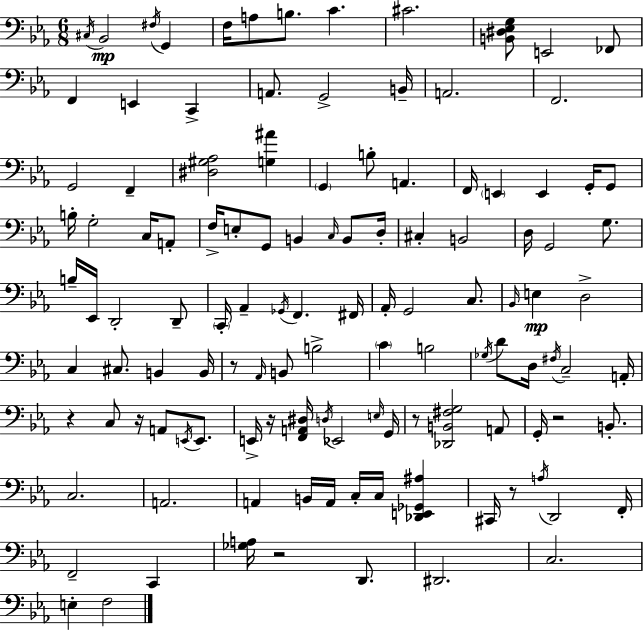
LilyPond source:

{
  \clef bass
  \numericTimeSignature
  \time 6/8
  \key ees \major
  \acciaccatura { cis16 }\mp bes,2 \acciaccatura { fis16 } g,4 | f16 a8 b8. c'4. | cis'2. | <b, dis ees g>8 e,2 fes,8 | \break f,4 e,4 c,4-> | a,8. g,2-> b,16-- | a,2. | f,2. | \break g,2 f,4-- | <dis gis aes>2 <g ais'>4 | \parenthesize g,4 b8-. a,4. | f,16 \parenthesize e,4 e,4 g,16-. g,8 | \break b16-. g2-. c16 a,8-. | f16-> e8-. g,8 b,4 \grace { c16 } b,8 d16-. | cis4-. b,2 | d16 g,2 g8. | \break b16-- ees,16 d,2-. d,8-- | \parenthesize c,16-. aes,4-- \acciaccatura { ges,16 } f,4. fis,16 | aes,16-. g,2 c8. | \grace { bes,16 }\mp e4 d2-> | \break c4 cis8. b,4 b,16 | r8 \grace { aes,16 } b,8 b2-> | \parenthesize c'4 b2 | \acciaccatura { ges16 } d'8 d16 \acciaccatura { fis16 } c2-- a,16-. | \break r4 c8 r16 a,8 \acciaccatura { e,16 } e,8. | e,16-> r16 <f, a, dis>16 \acciaccatura { d16 } ees,2 \grace { e16 } g,16 | r8 <des, b, fis g>2 a,8 | g,16-. r2 b,8.-. | \break c2. | a,2. | a,4 b,16 a,16 c16-. c16 <des, e, ges, ais>4 | cis,16 r8 \acciaccatura { a16 } d,2 f,16-. | \break f,2-- c,4 | <ges a>16 r2 d,8. | dis,2. | c2. | \break e4-. f2 | \bar "|."
}